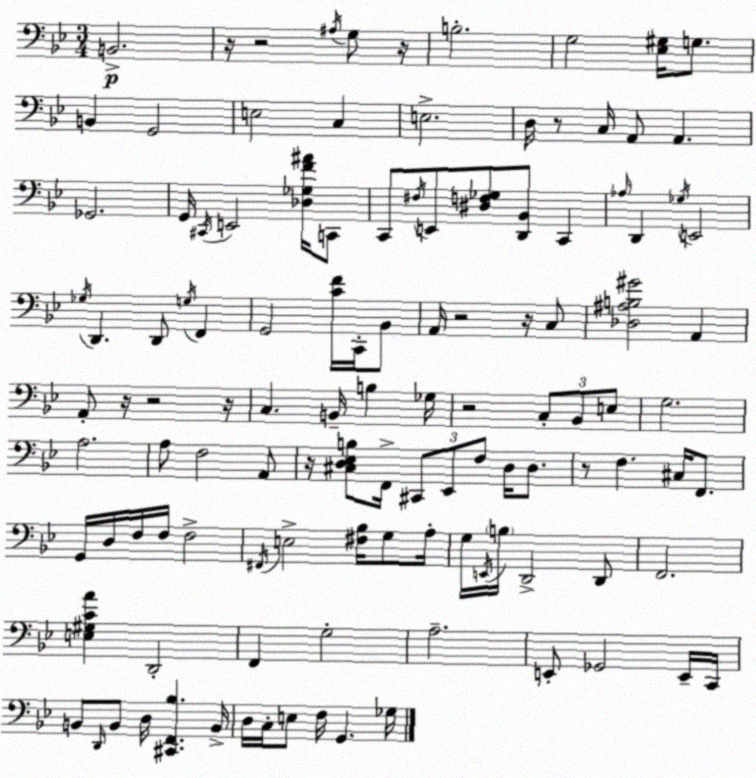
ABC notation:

X:1
T:
M:3/4
L:1/8
K:Gm clef=bass
!p!!accent!=B,,6 | z/2 z4 {/^A,/2} G, z/2 | .=B,6 | G,4 [E,^G,]/2 =G,3/2 |
=B,,2 G,,4 | =E,4 C,2 | !accent!=E,6 | D,/2 z C,/2 A,, A,,3 |
_G,,6 | G,,/2 {/^C,,/2} =E,,4 [_D,_G,F^A]/2 =C,, | C,, {/^F,/2} =E,, [^D,=F,_G,] [=D,,B,,] C,,2 | {_A,/2} D,,2 {/_G,/2} =E,,4 |
{/_G,/2} D,,3 D,, {/=G,/2} F,,2 | G,,4 [CF]/2 .C,,/2 B,, | A,,/2 z4 z/2 C, | [_D,^A,=B,^G]4 =A,,2 |
.A,, z/2 z4 z/2 | C,3 !tenuto!=B,,/2 =B,2 _G,/2 | z4 (3.C, B,, =E, | G,6 |
A,6 | A, F,4 A,, | z/2 [^C,D,E,=B,] !accent!F,,/2 (3^C,, E,, F, D,/2 D,3/2 | z F,3 ^C,/2 F,,3/2 |
G,,/2 D,/2 F,/2 F,/2 !accent!F,4 | {/^F,,/2} !accent!=E,4 [^F,B,]/2 G, .A,/2 | G,/2 {/=E,,/2} =B,/2 !accent!D,,4 D,, | F,,6 |
[=E,^G,CA]2 .D,,4 | F,,2 .G,4 | !tenuto!A,6 | .=E,, _G,,4 !tenuto!=E,,/2 C,,/2 |
=B,, {D,,/2} =B,, D,/2 [^C,,F,,_B,]3 !accent!=B,,/2 | D,/2 .C,/2 =E, F,/2 G,,3 _G,/2 |]